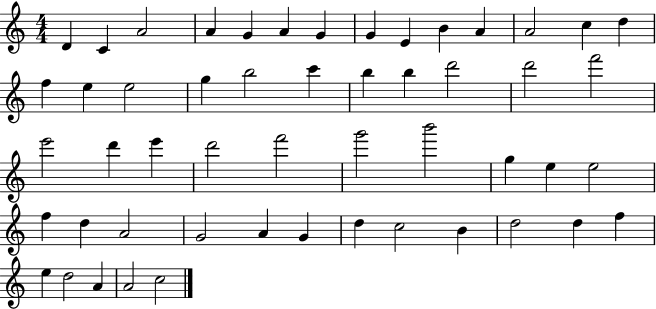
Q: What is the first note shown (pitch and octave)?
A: D4